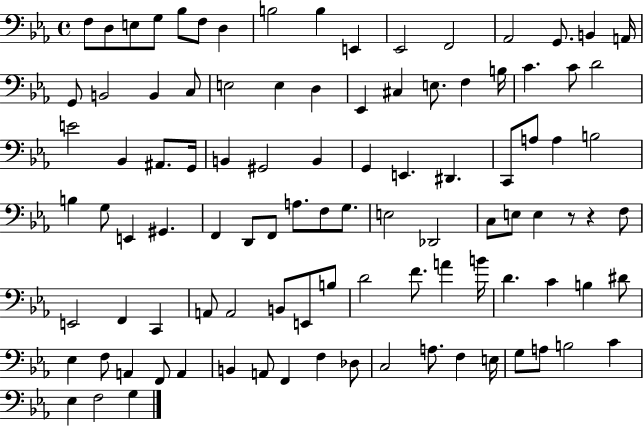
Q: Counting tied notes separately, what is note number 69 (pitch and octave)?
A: B3